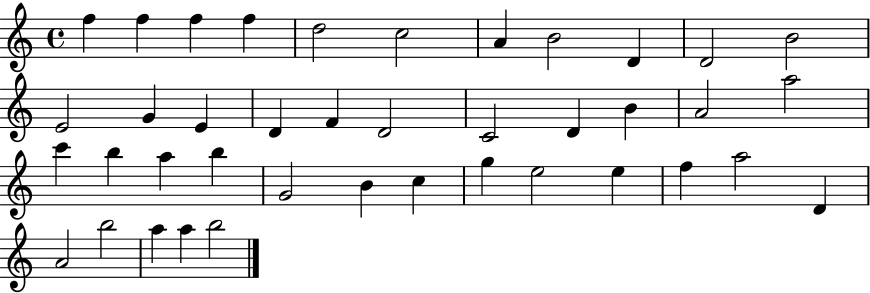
F5/q F5/q F5/q F5/q D5/h C5/h A4/q B4/h D4/q D4/h B4/h E4/h G4/q E4/q D4/q F4/q D4/h C4/h D4/q B4/q A4/h A5/h C6/q B5/q A5/q B5/q G4/h B4/q C5/q G5/q E5/h E5/q F5/q A5/h D4/q A4/h B5/h A5/q A5/q B5/h